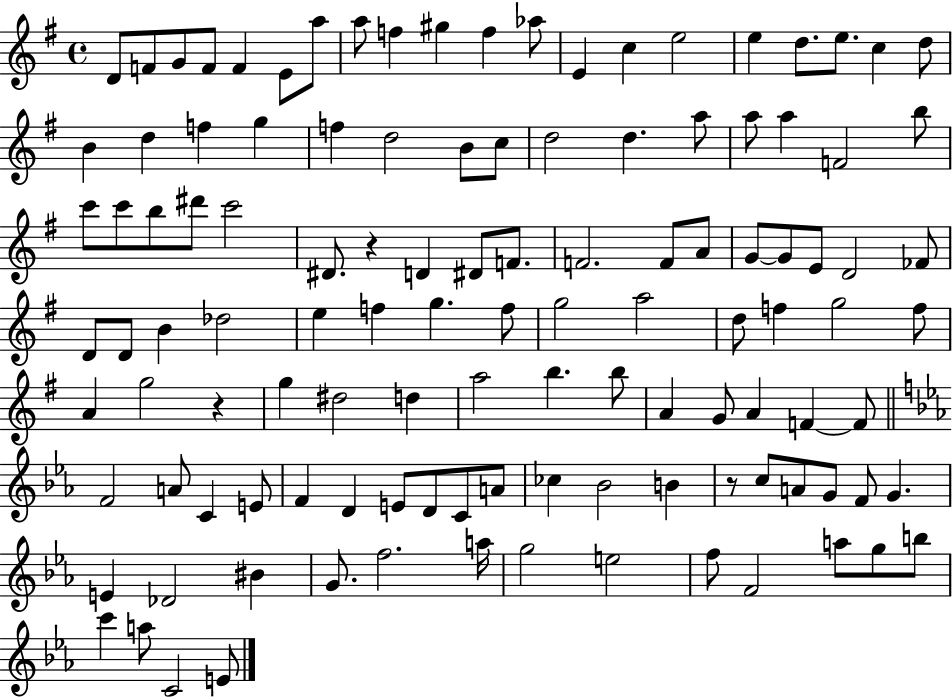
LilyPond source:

{
  \clef treble
  \time 4/4
  \defaultTimeSignature
  \key g \major
  d'8 f'8 g'8 f'8 f'4 e'8 a''8 | a''8 f''4 gis''4 f''4 aes''8 | e'4 c''4 e''2 | e''4 d''8. e''8. c''4 d''8 | \break b'4 d''4 f''4 g''4 | f''4 d''2 b'8 c''8 | d''2 d''4. a''8 | a''8 a''4 f'2 b''8 | \break c'''8 c'''8 b''8 dis'''8 c'''2 | dis'8. r4 d'4 dis'8 f'8. | f'2. f'8 a'8 | g'8~ g'8 e'8 d'2 fes'8 | \break d'8 d'8 b'4 des''2 | e''4 f''4 g''4. f''8 | g''2 a''2 | d''8 f''4 g''2 f''8 | \break a'4 g''2 r4 | g''4 dis''2 d''4 | a''2 b''4. b''8 | a'4 g'8 a'4 f'4~ f'8 | \break \bar "||" \break \key ees \major f'2 a'8 c'4 e'8 | f'4 d'4 e'8 d'8 c'8 a'8 | ces''4 bes'2 b'4 | r8 c''8 a'8 g'8 f'8 g'4. | \break e'4 des'2 bis'4 | g'8. f''2. a''16 | g''2 e''2 | f''8 f'2 a''8 g''8 b''8 | \break c'''4 a''8 c'2 e'8 | \bar "|."
}